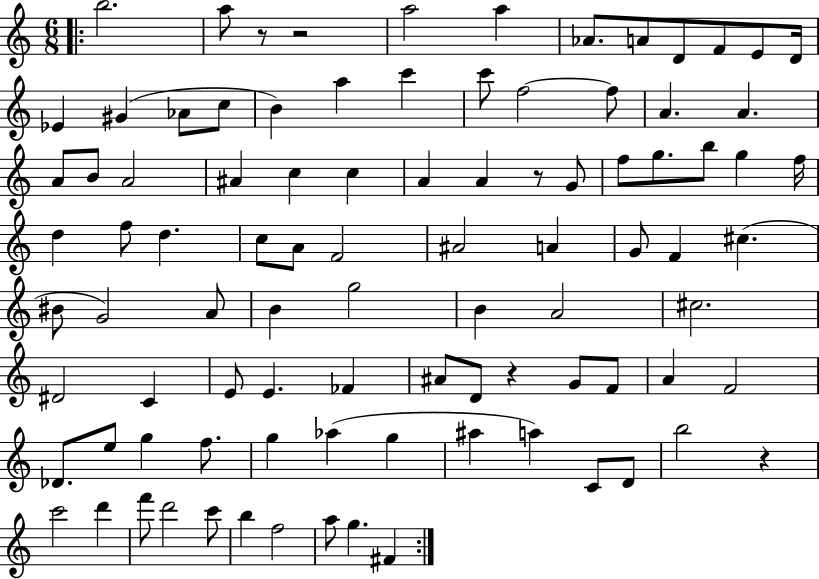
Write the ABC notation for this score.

X:1
T:
M:6/8
L:1/8
K:C
|: b6 | a z z4 | a4 a2 | _A3/2 =A D F E D/2 |
_E2 (^G2 _A c | B2) a2 c'2 | c' f4- f | A3 A3 |
A B A4 | ^A2 c2 c2 | A2 A2 z G | f g3/2 b g2 f/2 |
d2 f d3 | c A F4 | ^A4 =A2 | G F2 (^c3 |
^B G4) A | B2 g4 | B2 A4 | ^c6 |
^D4 C2 | E E3 _F2 | ^A D z2 G F | A2 F4 |
_D3/2 e g2 f3/2 | g2 (_a2 g2 | ^a2 =a2) C D | b4 z2 |
c'4 d'2 | f' d'4 c' | b2 f4 | a g3 ^F2 :|